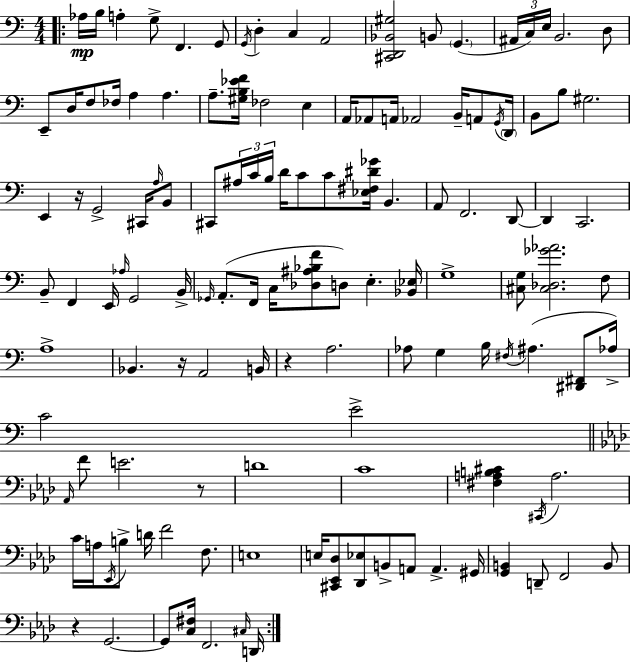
{
  \clef bass
  \numericTimeSignature
  \time 4/4
  \key c \major
  \repeat volta 2 { \bar ".|:" aes16\mp b16 a4-. g8-> f,4. g,8 | \acciaccatura { g,16 } d4-. c4 a,2 | <cis, d, bes, gis>2 b,8 \parenthesize g,4.( | \tuplet 3/2 { ais,16 c16) e16 } b,2. d8 | \break e,8-- d16 f8 fes16 a4 a4. | a8.-- <gis b ees' f'>16 fes2 e4 | a,16 aes,8 a,16 aes,2 b,16-- a,8 \acciaccatura { g,16 } \parenthesize d,16 | b,8 b8 gis2. | \break e,4 r16 g,2-> cis,16 \grace { a16 } b,8 | cis,8 \tuplet 3/2 { ais16 c'16 b16 } d'16 c'8 c'8 <ees fis dis' ges'>16 b,4. | a,8 f,2. d,8~ | d,4 c,2. | \break b,8-- f,4 e,16 \grace { aes16 } g,2 b,16-> | \grace { ges,16 }( a,8.-. f,16 c16 <des ais bes f'>8 d8) e4.-. <bes, ees>16 | g1-> | <cis g>8 <cis des ges' aes'>2. f8 | \break a1-> | bes,4. r16 a,2 b,16 | r4 a2. | aes8 g4 b16 \acciaccatura { fis16 }( ais4. <dis, fis,>8 aes16->) | \break c'2 e'2-> | \bar "||" \break \key f \minor \grace { aes,16 } f'8 e'2. r8 | d'1 | c'1 | <fis a b cis'>4 \acciaccatura { cis,16 } a2. | \break c'16 a16 \acciaccatura { ees,16 } b8-> d'16 f'2 f8. | e1 | e16 <cis, ees, des>8 <des, ees>8 b,8-> a,8 a,4.-> gis,16 | <g, b,>4 d,8-- f,2 b,8 | \break r4 g,2.~ | g,8 <c fis>16 f,2. \grace { cis16 } d,16 | }
}